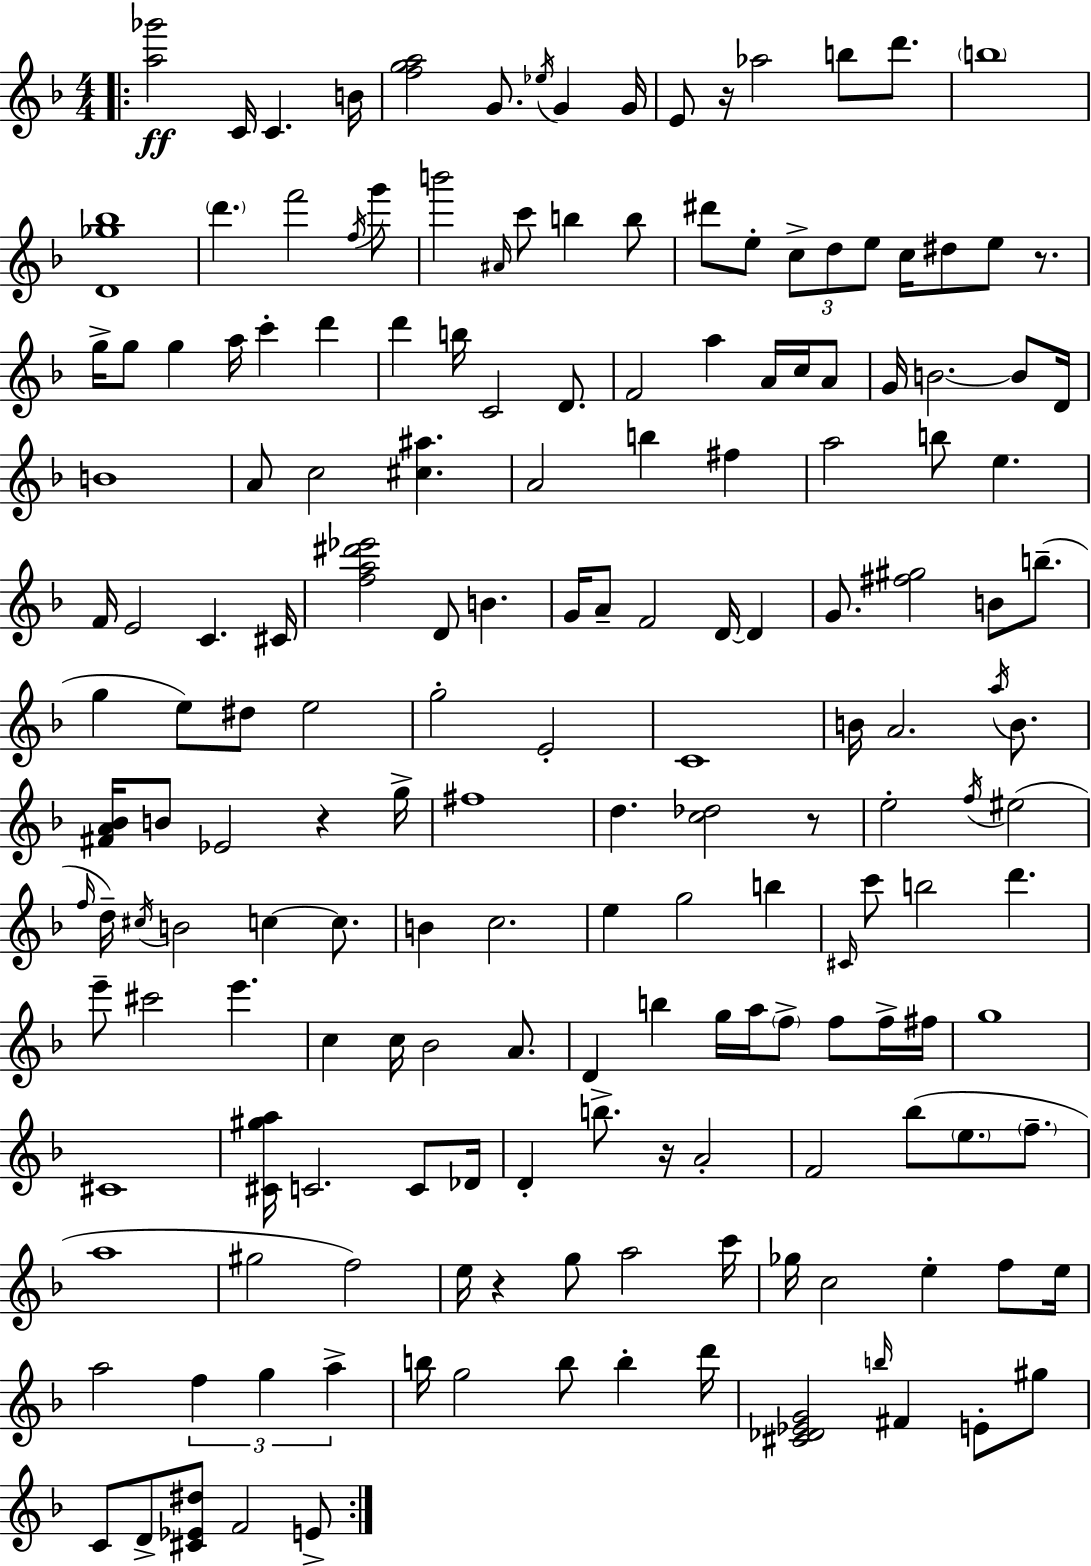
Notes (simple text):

[A5,Gb6]/h C4/s C4/q. B4/s [F5,G5,A5]/h G4/e. {Eb5/s} G4/q G4/s E4/e R/s Ab5/h B5/e D6/e. B5/w [D4,Gb5,Bb5]/w D6/q. F6/h {F5/s} G6/e B6/h {A#4/s} C6/e B5/q B5/e D#6/e E5/e 3(C5/e D5/e E5/e) C5/s D#5/e E5/e R/e. G5/s G5/e G5/q A5/s C6/q D6/q D6/q B5/s C4/h D4/e. F4/h A5/q A4/s C5/s A4/e G4/s B4/h. B4/e D4/s B4/w A4/e C5/h [C#5,A#5]/q. A4/h B5/q F#5/q A5/h B5/e E5/q. F4/s E4/h C4/q. C#4/s [F5,A5,D#6,Eb6]/h D4/e B4/q. G4/s A4/e F4/h D4/s D4/q G4/e. [F#5,G#5]/h B4/e B5/e. G5/q E5/e D#5/e E5/h G5/h E4/h C4/w B4/s A4/h. {A5/s} B4/e. [F#4,A4,Bb4]/s B4/e Eb4/h R/q G5/s F#5/w D5/q. [C5,Db5]/h R/e E5/h {F5/s} E#5/h {F5/s} D5/s {C#5/s} B4/h C5/q C5/e. B4/q C5/h. E5/q G5/h B5/q {C#4/s} C6/e B5/h D6/q. E6/e C#6/h E6/q. C5/q C5/s Bb4/h A4/e. D4/q B5/q G5/s A5/s F5/e F5/e F5/s F#5/s G5/w C#4/w [C#4,G#5,A5]/s C4/h. C4/e Db4/s D4/q B5/e. R/s A4/h F4/h Bb5/e E5/e. F5/e. A5/w G#5/h F5/h E5/s R/q G5/e A5/h C6/s Gb5/s C5/h E5/q F5/e E5/s A5/h 3(F5/q G5/q A5/q) B5/s G5/h B5/e B5/q D6/s [C#4,Db4,Eb4,G4]/h {B5/s} F#4/q E4/e G#5/e C4/e D4/e [C#4,Eb4,D#5]/e F4/h E4/e